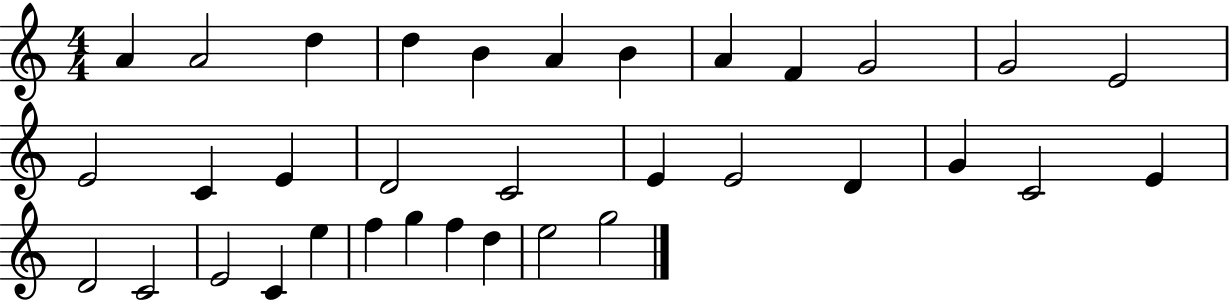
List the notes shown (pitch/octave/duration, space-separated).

A4/q A4/h D5/q D5/q B4/q A4/q B4/q A4/q F4/q G4/h G4/h E4/h E4/h C4/q E4/q D4/h C4/h E4/q E4/h D4/q G4/q C4/h E4/q D4/h C4/h E4/h C4/q E5/q F5/q G5/q F5/q D5/q E5/h G5/h